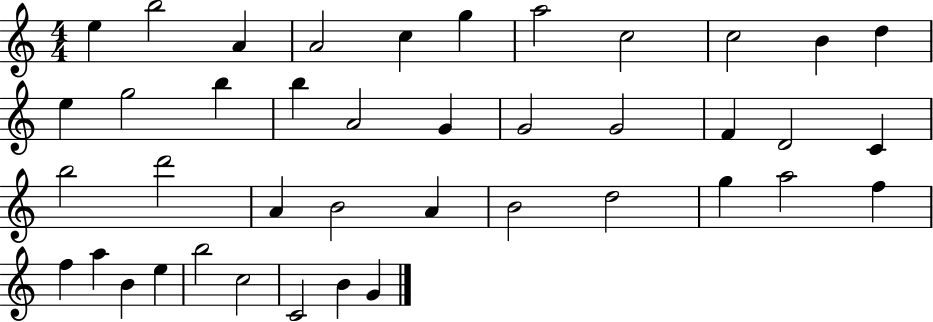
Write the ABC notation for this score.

X:1
T:
M:4/4
L:1/8
K:C
e2 b4 A2 | A4 c2 g2 | a4 c4 | c4 B2 d2 |
e2 g4 b2 | b2 A4 G2 | G4 G4 | F2 D4 C2 |
b4 d'4 | A2 B4 A2 | B4 d4 | g2 a4 f2 |
f2 a2 B2 e2 | b4 c4 | C4 B2 G2 |]